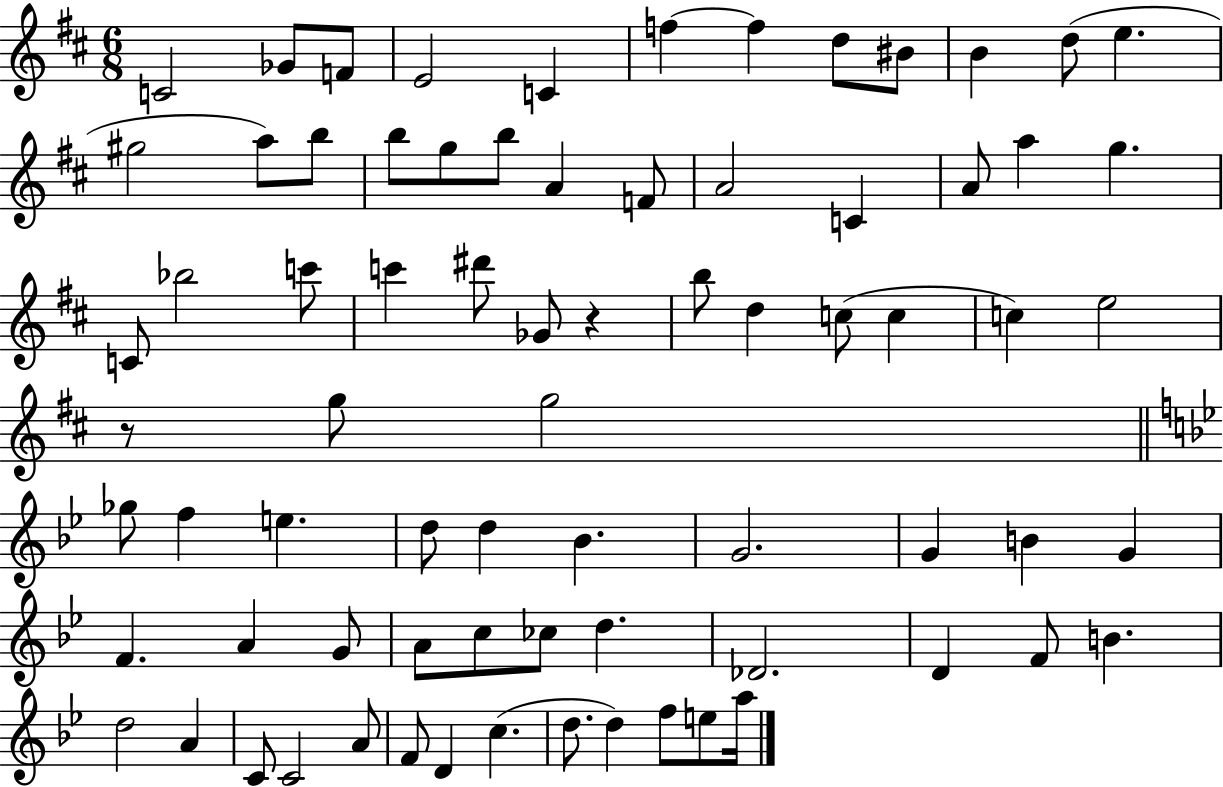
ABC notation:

X:1
T:
M:6/8
L:1/8
K:D
=C4 _G =F | E4 =C2 | =f2- =f2 d ^B | B2 (d e3 |
^g4 a) b | b g b A2 =F | A4 =C2 | A a2 g3 |
=C _b4 =c' | =c'2 ^d' _G z2 | b d2 (=c =c2 | =c2) e4 |
z g g4 ||
K:Gm
_g f2 =e3 | d d2 B3 | G6 | G2 =B2 G2 |
F3 A2 G | A c _c d3 | _D6 | D2 F =B3 |
d4 A2 | C C4 A | F D2 (c3 | d3/2 d2) f =e a/2 |]